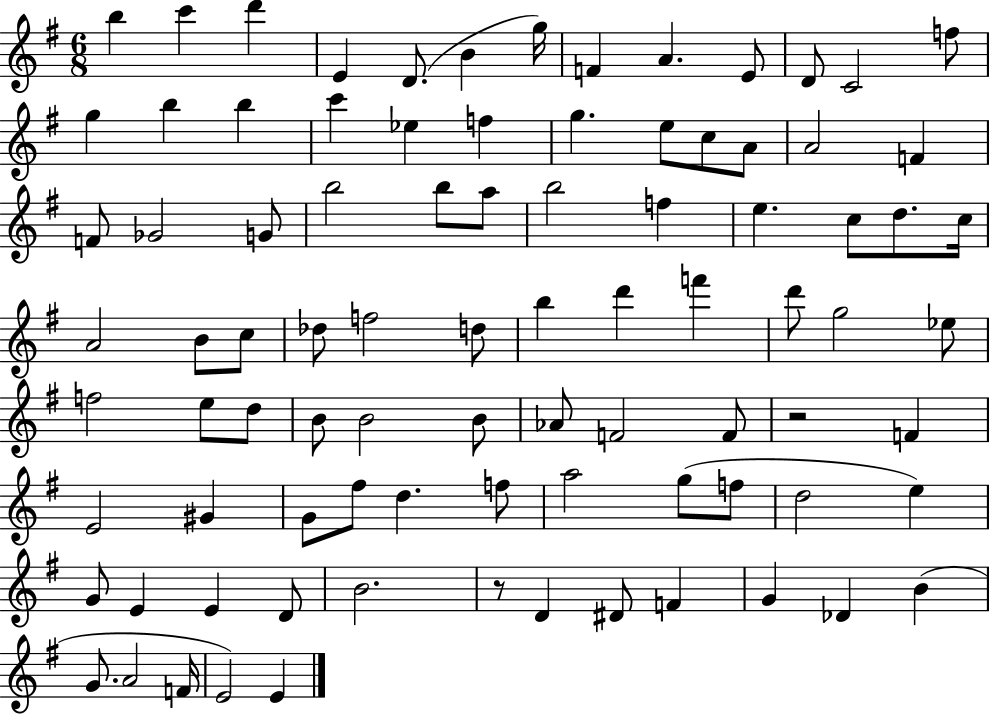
X:1
T:
M:6/8
L:1/8
K:G
b2 c'2 d'2 | E2 (D3/2 B2 g/2) | =F2 A3 E | D C4 =f |
g2 b2 b2 | c'2 _e2 =f2 | g3 e c A | A4 =F2 |
=F _G4 =G | b4 b a | b4 =f2 | e3 c d3/2 c/2 |
A4 B c | _d =f4 =d | b2 d'2 =f'2 | d' g4 _e |
=f4 e d | B B4 B | _A =F4 =F | z4 =F2 |
E4 ^G2 | G f d3 =f | a4 (g =f | d4 e2) |
G E2 E2 D | B6 | z D2 ^D =F2 | G2 _D2 (B2 |
G3/2 A4 =F/2 | E4) E2 |]